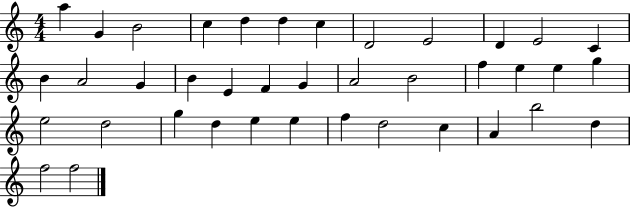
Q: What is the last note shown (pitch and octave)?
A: F5